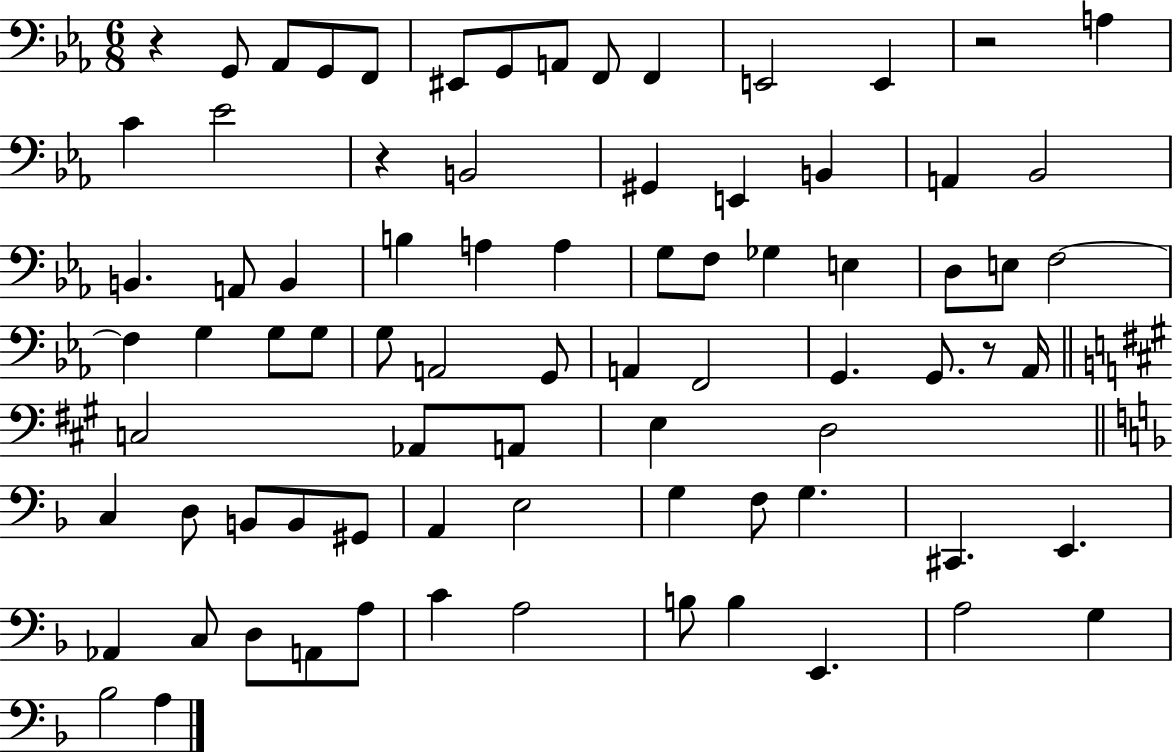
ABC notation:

X:1
T:
M:6/8
L:1/8
K:Eb clef=bass
z2 G,, A,, G,, F,, | ^E,, G,, =A,, F,, F,,2 | =E,,4 =E,,2 | z4 =A,2 |
C2 E4 | z2 =B,,4 | ^G,,2 =E,,2 =B,,2 | =A,,2 B,,4 |
=B,,3 =A,, =B,,2 | =B,2 =A,2 =A,2 | G, F, _G,2 =E,2 | D, =E, F,4- |
F,2 G,2 G, G, | G, =A,,4 G,, | =A,,2 F,,4 | G,,3 G,,3/2 z A,,/2 ||
K:A clef=bass
=C,4 _A,, =A,, | E,2 D,4 ||
K:Dm clef=bass
C,2 D, =B,, =B,, ^G,, | A,,2 E,4 | G,2 F, G,3 | ^C,,3 E,,3 |
_A,,2 C, D, =A,, =A, | C2 A,4 | =B, =B,2 E,,3 | A,4 G,2 |
B,4 A,2 |]